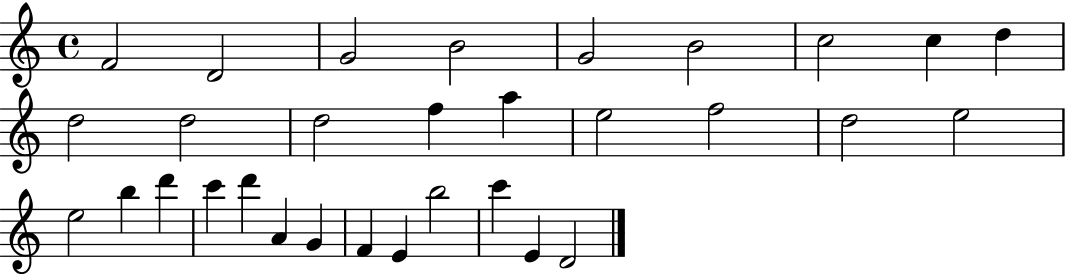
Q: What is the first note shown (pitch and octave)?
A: F4